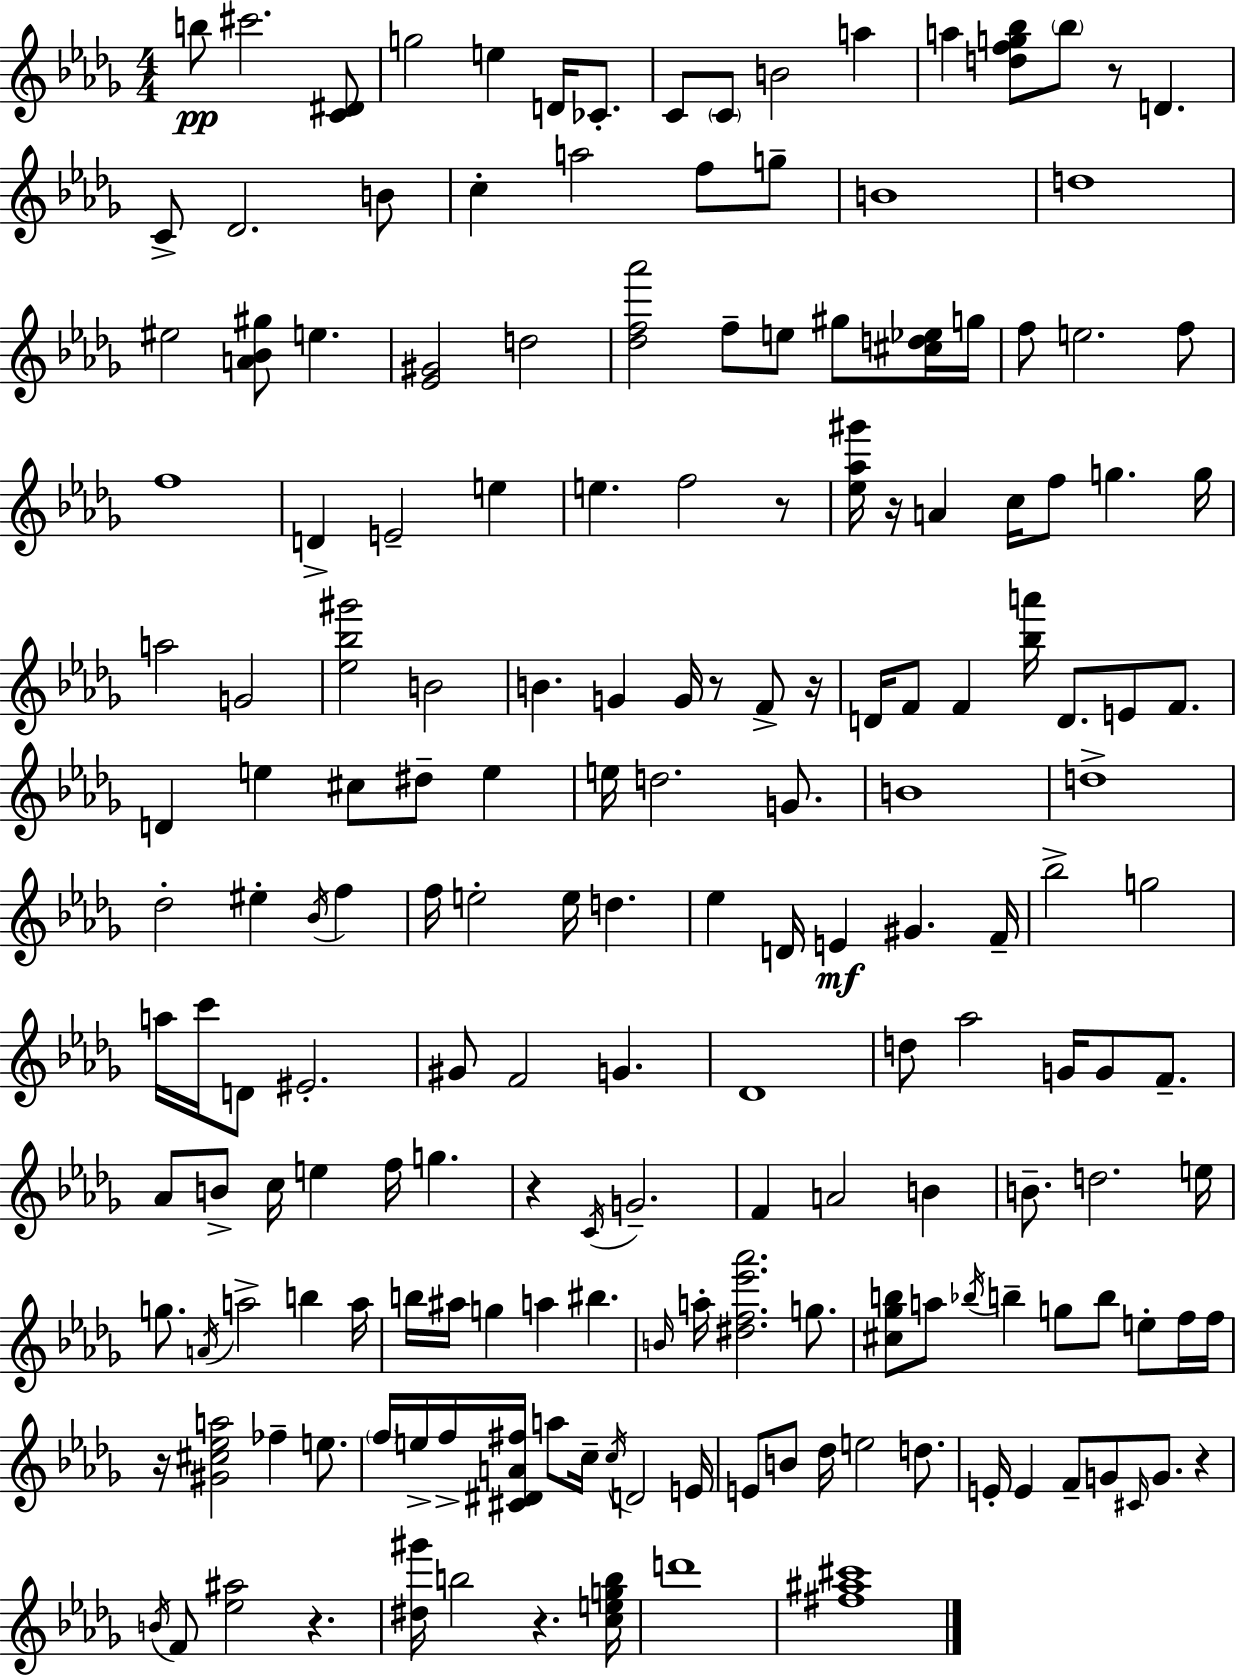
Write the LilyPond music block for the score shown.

{
  \clef treble
  \numericTimeSignature
  \time 4/4
  \key bes \minor
  b''8\pp cis'''2. <c' dis'>8 | g''2 e''4 d'16 ces'8.-. | c'8 \parenthesize c'8 b'2 a''4 | a''4 <d'' f'' g'' bes''>8 \parenthesize bes''8 r8 d'4. | \break c'8-> des'2. b'8 | c''4-. a''2 f''8 g''8-- | b'1 | d''1 | \break eis''2 <a' bes' gis''>8 e''4. | <ees' gis'>2 d''2 | <des'' f'' aes'''>2 f''8-- e''8 gis''8 <cis'' d'' ees''>16 g''16 | f''8 e''2. f''8 | \break f''1 | d'4-> e'2-- e''4 | e''4. f''2 r8 | <ees'' aes'' gis'''>16 r16 a'4 c''16 f''8 g''4. g''16 | \break a''2 g'2 | <ees'' bes'' gis'''>2 b'2 | b'4. g'4 g'16 r8 f'8-> r16 | d'16 f'8 f'4 <bes'' a'''>16 d'8. e'8 f'8. | \break d'4 e''4 cis''8 dis''8-- e''4 | e''16 d''2. g'8. | b'1 | d''1-> | \break des''2-. eis''4-. \acciaccatura { bes'16 } f''4 | f''16 e''2-. e''16 d''4. | ees''4 d'16 e'4\mf gis'4. f'16-- | bes''2-> g''2 | \break a''16 c'''16 d'8 eis'2.-. | gis'8 f'2 g'4. | des'1 | d''8 aes''2 g'16 g'8 f'8.-- | \break aes'8 b'8-> c''16 e''4 f''16 g''4. | r4 \acciaccatura { c'16 } g'2.-- | f'4 a'2 b'4 | b'8.-- d''2. e''16 | \break g''8. \acciaccatura { a'16 } a''2-> b''4 a''16 | b''16 ais''16 g''4 a''4 bis''4. | \grace { b'16 } a''16-. <dis'' f'' ees''' aes'''>2. g''8. | <cis'' ges'' b''>8 a''8 \acciaccatura { bes''16 } b''4-- g''8 b''8 e''8-. f''16 f''16 | \break r16 <gis' cis'' ees'' a''>2 fes''4-- e''8. | \parenthesize f''16 e''16-> f''16-> <cis' dis' a' fis''>16 a''8 c''16-- \acciaccatura { c''16 } d'2 e'16 | e'8 b'8 des''16 e''2 d''8. | e'16-. e'4 f'8-- g'8 \grace { cis'16 } g'8. r4 | \break \acciaccatura { b'16 } f'8 <ees'' ais''>2 r4. | <dis'' gis'''>16 b''2 r4. <c'' e'' g'' b''>16 | d'''1 | <fis'' ais'' cis'''>1 | \break \bar "|."
}